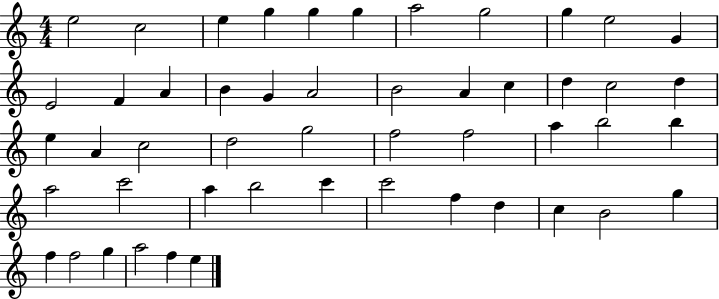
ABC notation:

X:1
T:
M:4/4
L:1/8
K:C
e4 c4 | e2 g2 g2 g2 | a4 g4 | g2 e4 G2 |
E4 F2 A2 | B2 G2 A4 | B4 A2 c2 | d2 c4 d2 |
e2 A2 c4 | d4 g4 | f4 f4 | a2 b4 b2 |
a4 c'4 | a2 b4 c'2 | c'4 f2 d2 | c2 B4 g2 |
f2 f4 g2 | a4 f2 e2 |]